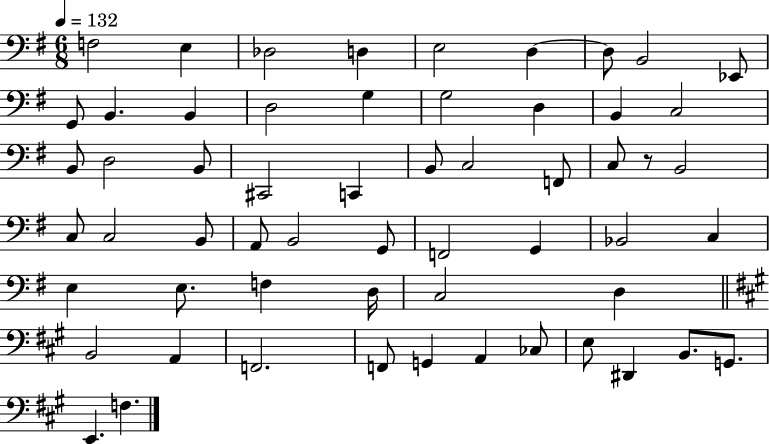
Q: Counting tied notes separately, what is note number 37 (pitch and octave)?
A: Bb2